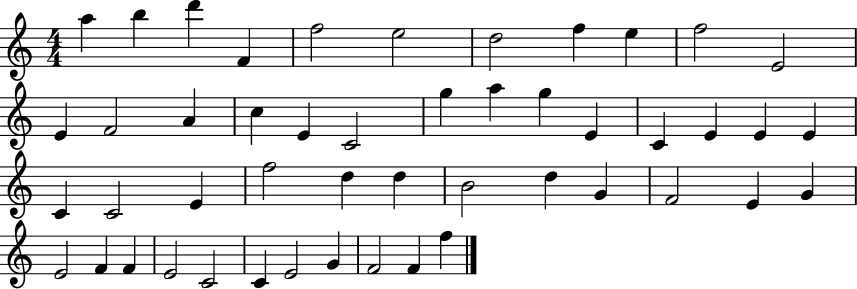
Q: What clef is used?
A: treble